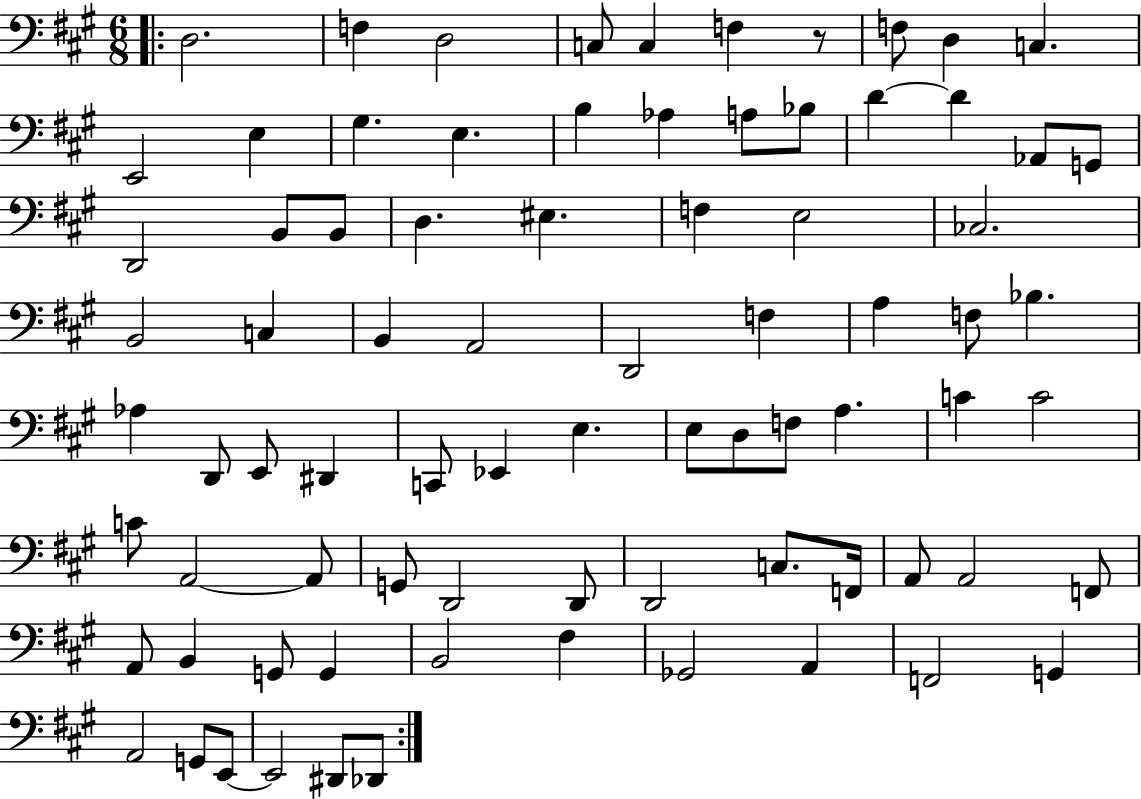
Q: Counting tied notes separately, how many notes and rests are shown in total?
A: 80